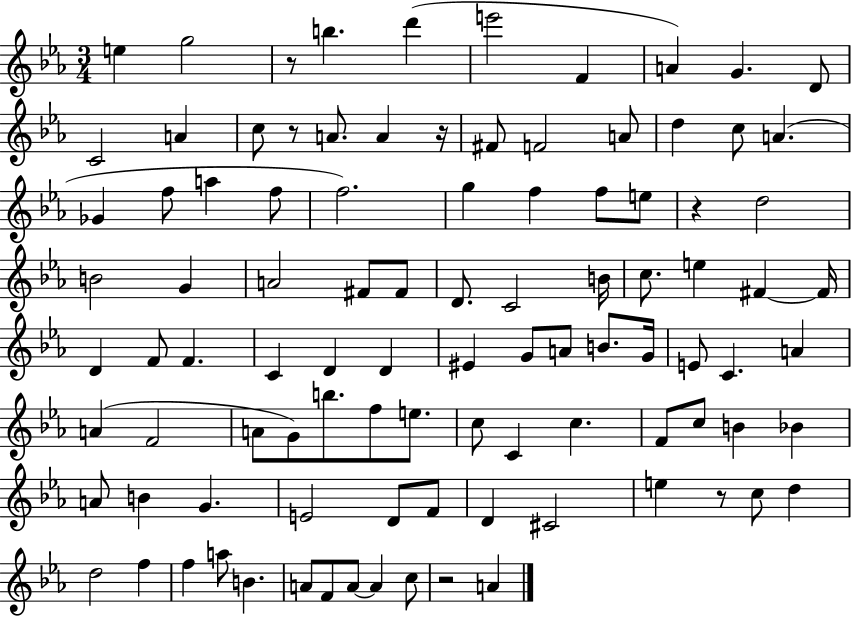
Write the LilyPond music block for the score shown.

{
  \clef treble
  \numericTimeSignature
  \time 3/4
  \key ees \major
  e''4 g''2 | r8 b''4. d'''4( | e'''2 f'4 | a'4) g'4. d'8 | \break c'2 a'4 | c''8 r8 a'8. a'4 r16 | fis'8 f'2 a'8 | d''4 c''8 a'4.( | \break ges'4 f''8 a''4 f''8 | f''2.) | g''4 f''4 f''8 e''8 | r4 d''2 | \break b'2 g'4 | a'2 fis'8 fis'8 | d'8. c'2 b'16 | c''8. e''4 fis'4~ fis'16 | \break d'4 f'8 f'4. | c'4 d'4 d'4 | eis'4 g'8 a'8 b'8. g'16 | e'8 c'4. a'4 | \break a'4( f'2 | a'8 g'8) b''8. f''8 e''8. | c''8 c'4 c''4. | f'8 c''8 b'4 bes'4 | \break a'8 b'4 g'4. | e'2 d'8 f'8 | d'4 cis'2 | e''4 r8 c''8 d''4 | \break d''2 f''4 | f''4 a''8 b'4. | a'8 f'8 a'8~ a'4 c''8 | r2 a'4 | \break \bar "|."
}